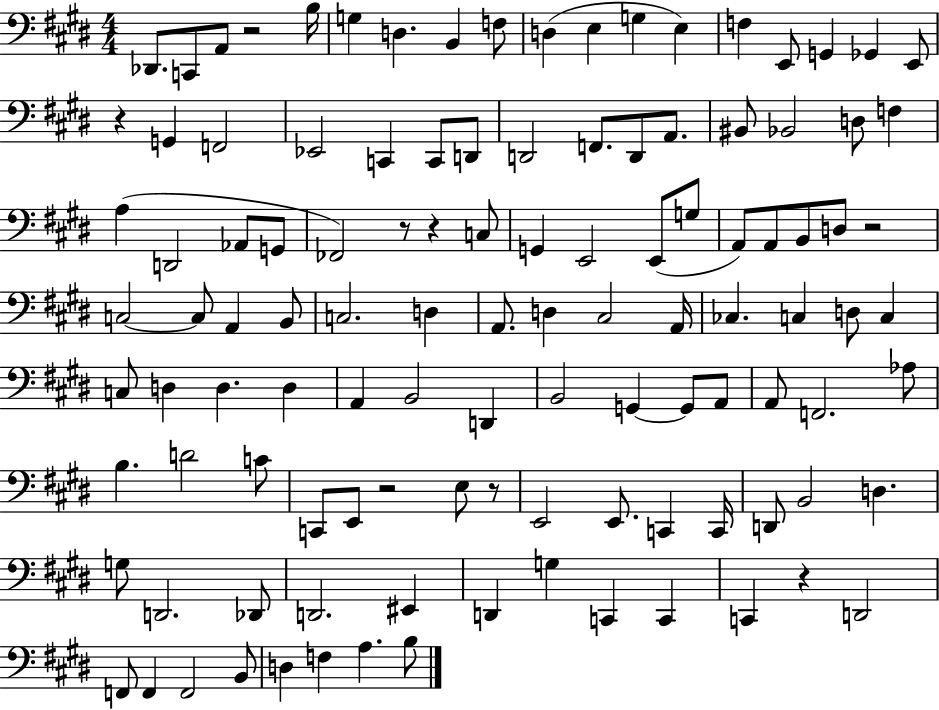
Db2/e. C2/e A2/e R/h B3/s G3/q D3/q. B2/q F3/e D3/q E3/q G3/q E3/q F3/q E2/e G2/q Gb2/q E2/e R/q G2/q F2/h Eb2/h C2/q C2/e D2/e D2/h F2/e. D2/e A2/e. B#2/e Bb2/h D3/e F3/q A3/q D2/h Ab2/e G2/e Fb2/h R/e R/q C3/e G2/q E2/h E2/e G3/e A2/e A2/e B2/e D3/e R/h C3/h C3/e A2/q B2/e C3/h. D3/q A2/e. D3/q C#3/h A2/s Cb3/q. C3/q D3/e C3/q C3/e D3/q D3/q. D3/q A2/q B2/h D2/q B2/h G2/q G2/e A2/e A2/e F2/h. Ab3/e B3/q. D4/h C4/e C2/e E2/e R/h E3/e R/e E2/h E2/e. C2/q C2/s D2/e B2/h D3/q. G3/e D2/h. Db2/e D2/h. E#2/q D2/q G3/q C2/q C2/q C2/q R/q D2/h F2/e F2/q F2/h B2/e D3/q F3/q A3/q. B3/e